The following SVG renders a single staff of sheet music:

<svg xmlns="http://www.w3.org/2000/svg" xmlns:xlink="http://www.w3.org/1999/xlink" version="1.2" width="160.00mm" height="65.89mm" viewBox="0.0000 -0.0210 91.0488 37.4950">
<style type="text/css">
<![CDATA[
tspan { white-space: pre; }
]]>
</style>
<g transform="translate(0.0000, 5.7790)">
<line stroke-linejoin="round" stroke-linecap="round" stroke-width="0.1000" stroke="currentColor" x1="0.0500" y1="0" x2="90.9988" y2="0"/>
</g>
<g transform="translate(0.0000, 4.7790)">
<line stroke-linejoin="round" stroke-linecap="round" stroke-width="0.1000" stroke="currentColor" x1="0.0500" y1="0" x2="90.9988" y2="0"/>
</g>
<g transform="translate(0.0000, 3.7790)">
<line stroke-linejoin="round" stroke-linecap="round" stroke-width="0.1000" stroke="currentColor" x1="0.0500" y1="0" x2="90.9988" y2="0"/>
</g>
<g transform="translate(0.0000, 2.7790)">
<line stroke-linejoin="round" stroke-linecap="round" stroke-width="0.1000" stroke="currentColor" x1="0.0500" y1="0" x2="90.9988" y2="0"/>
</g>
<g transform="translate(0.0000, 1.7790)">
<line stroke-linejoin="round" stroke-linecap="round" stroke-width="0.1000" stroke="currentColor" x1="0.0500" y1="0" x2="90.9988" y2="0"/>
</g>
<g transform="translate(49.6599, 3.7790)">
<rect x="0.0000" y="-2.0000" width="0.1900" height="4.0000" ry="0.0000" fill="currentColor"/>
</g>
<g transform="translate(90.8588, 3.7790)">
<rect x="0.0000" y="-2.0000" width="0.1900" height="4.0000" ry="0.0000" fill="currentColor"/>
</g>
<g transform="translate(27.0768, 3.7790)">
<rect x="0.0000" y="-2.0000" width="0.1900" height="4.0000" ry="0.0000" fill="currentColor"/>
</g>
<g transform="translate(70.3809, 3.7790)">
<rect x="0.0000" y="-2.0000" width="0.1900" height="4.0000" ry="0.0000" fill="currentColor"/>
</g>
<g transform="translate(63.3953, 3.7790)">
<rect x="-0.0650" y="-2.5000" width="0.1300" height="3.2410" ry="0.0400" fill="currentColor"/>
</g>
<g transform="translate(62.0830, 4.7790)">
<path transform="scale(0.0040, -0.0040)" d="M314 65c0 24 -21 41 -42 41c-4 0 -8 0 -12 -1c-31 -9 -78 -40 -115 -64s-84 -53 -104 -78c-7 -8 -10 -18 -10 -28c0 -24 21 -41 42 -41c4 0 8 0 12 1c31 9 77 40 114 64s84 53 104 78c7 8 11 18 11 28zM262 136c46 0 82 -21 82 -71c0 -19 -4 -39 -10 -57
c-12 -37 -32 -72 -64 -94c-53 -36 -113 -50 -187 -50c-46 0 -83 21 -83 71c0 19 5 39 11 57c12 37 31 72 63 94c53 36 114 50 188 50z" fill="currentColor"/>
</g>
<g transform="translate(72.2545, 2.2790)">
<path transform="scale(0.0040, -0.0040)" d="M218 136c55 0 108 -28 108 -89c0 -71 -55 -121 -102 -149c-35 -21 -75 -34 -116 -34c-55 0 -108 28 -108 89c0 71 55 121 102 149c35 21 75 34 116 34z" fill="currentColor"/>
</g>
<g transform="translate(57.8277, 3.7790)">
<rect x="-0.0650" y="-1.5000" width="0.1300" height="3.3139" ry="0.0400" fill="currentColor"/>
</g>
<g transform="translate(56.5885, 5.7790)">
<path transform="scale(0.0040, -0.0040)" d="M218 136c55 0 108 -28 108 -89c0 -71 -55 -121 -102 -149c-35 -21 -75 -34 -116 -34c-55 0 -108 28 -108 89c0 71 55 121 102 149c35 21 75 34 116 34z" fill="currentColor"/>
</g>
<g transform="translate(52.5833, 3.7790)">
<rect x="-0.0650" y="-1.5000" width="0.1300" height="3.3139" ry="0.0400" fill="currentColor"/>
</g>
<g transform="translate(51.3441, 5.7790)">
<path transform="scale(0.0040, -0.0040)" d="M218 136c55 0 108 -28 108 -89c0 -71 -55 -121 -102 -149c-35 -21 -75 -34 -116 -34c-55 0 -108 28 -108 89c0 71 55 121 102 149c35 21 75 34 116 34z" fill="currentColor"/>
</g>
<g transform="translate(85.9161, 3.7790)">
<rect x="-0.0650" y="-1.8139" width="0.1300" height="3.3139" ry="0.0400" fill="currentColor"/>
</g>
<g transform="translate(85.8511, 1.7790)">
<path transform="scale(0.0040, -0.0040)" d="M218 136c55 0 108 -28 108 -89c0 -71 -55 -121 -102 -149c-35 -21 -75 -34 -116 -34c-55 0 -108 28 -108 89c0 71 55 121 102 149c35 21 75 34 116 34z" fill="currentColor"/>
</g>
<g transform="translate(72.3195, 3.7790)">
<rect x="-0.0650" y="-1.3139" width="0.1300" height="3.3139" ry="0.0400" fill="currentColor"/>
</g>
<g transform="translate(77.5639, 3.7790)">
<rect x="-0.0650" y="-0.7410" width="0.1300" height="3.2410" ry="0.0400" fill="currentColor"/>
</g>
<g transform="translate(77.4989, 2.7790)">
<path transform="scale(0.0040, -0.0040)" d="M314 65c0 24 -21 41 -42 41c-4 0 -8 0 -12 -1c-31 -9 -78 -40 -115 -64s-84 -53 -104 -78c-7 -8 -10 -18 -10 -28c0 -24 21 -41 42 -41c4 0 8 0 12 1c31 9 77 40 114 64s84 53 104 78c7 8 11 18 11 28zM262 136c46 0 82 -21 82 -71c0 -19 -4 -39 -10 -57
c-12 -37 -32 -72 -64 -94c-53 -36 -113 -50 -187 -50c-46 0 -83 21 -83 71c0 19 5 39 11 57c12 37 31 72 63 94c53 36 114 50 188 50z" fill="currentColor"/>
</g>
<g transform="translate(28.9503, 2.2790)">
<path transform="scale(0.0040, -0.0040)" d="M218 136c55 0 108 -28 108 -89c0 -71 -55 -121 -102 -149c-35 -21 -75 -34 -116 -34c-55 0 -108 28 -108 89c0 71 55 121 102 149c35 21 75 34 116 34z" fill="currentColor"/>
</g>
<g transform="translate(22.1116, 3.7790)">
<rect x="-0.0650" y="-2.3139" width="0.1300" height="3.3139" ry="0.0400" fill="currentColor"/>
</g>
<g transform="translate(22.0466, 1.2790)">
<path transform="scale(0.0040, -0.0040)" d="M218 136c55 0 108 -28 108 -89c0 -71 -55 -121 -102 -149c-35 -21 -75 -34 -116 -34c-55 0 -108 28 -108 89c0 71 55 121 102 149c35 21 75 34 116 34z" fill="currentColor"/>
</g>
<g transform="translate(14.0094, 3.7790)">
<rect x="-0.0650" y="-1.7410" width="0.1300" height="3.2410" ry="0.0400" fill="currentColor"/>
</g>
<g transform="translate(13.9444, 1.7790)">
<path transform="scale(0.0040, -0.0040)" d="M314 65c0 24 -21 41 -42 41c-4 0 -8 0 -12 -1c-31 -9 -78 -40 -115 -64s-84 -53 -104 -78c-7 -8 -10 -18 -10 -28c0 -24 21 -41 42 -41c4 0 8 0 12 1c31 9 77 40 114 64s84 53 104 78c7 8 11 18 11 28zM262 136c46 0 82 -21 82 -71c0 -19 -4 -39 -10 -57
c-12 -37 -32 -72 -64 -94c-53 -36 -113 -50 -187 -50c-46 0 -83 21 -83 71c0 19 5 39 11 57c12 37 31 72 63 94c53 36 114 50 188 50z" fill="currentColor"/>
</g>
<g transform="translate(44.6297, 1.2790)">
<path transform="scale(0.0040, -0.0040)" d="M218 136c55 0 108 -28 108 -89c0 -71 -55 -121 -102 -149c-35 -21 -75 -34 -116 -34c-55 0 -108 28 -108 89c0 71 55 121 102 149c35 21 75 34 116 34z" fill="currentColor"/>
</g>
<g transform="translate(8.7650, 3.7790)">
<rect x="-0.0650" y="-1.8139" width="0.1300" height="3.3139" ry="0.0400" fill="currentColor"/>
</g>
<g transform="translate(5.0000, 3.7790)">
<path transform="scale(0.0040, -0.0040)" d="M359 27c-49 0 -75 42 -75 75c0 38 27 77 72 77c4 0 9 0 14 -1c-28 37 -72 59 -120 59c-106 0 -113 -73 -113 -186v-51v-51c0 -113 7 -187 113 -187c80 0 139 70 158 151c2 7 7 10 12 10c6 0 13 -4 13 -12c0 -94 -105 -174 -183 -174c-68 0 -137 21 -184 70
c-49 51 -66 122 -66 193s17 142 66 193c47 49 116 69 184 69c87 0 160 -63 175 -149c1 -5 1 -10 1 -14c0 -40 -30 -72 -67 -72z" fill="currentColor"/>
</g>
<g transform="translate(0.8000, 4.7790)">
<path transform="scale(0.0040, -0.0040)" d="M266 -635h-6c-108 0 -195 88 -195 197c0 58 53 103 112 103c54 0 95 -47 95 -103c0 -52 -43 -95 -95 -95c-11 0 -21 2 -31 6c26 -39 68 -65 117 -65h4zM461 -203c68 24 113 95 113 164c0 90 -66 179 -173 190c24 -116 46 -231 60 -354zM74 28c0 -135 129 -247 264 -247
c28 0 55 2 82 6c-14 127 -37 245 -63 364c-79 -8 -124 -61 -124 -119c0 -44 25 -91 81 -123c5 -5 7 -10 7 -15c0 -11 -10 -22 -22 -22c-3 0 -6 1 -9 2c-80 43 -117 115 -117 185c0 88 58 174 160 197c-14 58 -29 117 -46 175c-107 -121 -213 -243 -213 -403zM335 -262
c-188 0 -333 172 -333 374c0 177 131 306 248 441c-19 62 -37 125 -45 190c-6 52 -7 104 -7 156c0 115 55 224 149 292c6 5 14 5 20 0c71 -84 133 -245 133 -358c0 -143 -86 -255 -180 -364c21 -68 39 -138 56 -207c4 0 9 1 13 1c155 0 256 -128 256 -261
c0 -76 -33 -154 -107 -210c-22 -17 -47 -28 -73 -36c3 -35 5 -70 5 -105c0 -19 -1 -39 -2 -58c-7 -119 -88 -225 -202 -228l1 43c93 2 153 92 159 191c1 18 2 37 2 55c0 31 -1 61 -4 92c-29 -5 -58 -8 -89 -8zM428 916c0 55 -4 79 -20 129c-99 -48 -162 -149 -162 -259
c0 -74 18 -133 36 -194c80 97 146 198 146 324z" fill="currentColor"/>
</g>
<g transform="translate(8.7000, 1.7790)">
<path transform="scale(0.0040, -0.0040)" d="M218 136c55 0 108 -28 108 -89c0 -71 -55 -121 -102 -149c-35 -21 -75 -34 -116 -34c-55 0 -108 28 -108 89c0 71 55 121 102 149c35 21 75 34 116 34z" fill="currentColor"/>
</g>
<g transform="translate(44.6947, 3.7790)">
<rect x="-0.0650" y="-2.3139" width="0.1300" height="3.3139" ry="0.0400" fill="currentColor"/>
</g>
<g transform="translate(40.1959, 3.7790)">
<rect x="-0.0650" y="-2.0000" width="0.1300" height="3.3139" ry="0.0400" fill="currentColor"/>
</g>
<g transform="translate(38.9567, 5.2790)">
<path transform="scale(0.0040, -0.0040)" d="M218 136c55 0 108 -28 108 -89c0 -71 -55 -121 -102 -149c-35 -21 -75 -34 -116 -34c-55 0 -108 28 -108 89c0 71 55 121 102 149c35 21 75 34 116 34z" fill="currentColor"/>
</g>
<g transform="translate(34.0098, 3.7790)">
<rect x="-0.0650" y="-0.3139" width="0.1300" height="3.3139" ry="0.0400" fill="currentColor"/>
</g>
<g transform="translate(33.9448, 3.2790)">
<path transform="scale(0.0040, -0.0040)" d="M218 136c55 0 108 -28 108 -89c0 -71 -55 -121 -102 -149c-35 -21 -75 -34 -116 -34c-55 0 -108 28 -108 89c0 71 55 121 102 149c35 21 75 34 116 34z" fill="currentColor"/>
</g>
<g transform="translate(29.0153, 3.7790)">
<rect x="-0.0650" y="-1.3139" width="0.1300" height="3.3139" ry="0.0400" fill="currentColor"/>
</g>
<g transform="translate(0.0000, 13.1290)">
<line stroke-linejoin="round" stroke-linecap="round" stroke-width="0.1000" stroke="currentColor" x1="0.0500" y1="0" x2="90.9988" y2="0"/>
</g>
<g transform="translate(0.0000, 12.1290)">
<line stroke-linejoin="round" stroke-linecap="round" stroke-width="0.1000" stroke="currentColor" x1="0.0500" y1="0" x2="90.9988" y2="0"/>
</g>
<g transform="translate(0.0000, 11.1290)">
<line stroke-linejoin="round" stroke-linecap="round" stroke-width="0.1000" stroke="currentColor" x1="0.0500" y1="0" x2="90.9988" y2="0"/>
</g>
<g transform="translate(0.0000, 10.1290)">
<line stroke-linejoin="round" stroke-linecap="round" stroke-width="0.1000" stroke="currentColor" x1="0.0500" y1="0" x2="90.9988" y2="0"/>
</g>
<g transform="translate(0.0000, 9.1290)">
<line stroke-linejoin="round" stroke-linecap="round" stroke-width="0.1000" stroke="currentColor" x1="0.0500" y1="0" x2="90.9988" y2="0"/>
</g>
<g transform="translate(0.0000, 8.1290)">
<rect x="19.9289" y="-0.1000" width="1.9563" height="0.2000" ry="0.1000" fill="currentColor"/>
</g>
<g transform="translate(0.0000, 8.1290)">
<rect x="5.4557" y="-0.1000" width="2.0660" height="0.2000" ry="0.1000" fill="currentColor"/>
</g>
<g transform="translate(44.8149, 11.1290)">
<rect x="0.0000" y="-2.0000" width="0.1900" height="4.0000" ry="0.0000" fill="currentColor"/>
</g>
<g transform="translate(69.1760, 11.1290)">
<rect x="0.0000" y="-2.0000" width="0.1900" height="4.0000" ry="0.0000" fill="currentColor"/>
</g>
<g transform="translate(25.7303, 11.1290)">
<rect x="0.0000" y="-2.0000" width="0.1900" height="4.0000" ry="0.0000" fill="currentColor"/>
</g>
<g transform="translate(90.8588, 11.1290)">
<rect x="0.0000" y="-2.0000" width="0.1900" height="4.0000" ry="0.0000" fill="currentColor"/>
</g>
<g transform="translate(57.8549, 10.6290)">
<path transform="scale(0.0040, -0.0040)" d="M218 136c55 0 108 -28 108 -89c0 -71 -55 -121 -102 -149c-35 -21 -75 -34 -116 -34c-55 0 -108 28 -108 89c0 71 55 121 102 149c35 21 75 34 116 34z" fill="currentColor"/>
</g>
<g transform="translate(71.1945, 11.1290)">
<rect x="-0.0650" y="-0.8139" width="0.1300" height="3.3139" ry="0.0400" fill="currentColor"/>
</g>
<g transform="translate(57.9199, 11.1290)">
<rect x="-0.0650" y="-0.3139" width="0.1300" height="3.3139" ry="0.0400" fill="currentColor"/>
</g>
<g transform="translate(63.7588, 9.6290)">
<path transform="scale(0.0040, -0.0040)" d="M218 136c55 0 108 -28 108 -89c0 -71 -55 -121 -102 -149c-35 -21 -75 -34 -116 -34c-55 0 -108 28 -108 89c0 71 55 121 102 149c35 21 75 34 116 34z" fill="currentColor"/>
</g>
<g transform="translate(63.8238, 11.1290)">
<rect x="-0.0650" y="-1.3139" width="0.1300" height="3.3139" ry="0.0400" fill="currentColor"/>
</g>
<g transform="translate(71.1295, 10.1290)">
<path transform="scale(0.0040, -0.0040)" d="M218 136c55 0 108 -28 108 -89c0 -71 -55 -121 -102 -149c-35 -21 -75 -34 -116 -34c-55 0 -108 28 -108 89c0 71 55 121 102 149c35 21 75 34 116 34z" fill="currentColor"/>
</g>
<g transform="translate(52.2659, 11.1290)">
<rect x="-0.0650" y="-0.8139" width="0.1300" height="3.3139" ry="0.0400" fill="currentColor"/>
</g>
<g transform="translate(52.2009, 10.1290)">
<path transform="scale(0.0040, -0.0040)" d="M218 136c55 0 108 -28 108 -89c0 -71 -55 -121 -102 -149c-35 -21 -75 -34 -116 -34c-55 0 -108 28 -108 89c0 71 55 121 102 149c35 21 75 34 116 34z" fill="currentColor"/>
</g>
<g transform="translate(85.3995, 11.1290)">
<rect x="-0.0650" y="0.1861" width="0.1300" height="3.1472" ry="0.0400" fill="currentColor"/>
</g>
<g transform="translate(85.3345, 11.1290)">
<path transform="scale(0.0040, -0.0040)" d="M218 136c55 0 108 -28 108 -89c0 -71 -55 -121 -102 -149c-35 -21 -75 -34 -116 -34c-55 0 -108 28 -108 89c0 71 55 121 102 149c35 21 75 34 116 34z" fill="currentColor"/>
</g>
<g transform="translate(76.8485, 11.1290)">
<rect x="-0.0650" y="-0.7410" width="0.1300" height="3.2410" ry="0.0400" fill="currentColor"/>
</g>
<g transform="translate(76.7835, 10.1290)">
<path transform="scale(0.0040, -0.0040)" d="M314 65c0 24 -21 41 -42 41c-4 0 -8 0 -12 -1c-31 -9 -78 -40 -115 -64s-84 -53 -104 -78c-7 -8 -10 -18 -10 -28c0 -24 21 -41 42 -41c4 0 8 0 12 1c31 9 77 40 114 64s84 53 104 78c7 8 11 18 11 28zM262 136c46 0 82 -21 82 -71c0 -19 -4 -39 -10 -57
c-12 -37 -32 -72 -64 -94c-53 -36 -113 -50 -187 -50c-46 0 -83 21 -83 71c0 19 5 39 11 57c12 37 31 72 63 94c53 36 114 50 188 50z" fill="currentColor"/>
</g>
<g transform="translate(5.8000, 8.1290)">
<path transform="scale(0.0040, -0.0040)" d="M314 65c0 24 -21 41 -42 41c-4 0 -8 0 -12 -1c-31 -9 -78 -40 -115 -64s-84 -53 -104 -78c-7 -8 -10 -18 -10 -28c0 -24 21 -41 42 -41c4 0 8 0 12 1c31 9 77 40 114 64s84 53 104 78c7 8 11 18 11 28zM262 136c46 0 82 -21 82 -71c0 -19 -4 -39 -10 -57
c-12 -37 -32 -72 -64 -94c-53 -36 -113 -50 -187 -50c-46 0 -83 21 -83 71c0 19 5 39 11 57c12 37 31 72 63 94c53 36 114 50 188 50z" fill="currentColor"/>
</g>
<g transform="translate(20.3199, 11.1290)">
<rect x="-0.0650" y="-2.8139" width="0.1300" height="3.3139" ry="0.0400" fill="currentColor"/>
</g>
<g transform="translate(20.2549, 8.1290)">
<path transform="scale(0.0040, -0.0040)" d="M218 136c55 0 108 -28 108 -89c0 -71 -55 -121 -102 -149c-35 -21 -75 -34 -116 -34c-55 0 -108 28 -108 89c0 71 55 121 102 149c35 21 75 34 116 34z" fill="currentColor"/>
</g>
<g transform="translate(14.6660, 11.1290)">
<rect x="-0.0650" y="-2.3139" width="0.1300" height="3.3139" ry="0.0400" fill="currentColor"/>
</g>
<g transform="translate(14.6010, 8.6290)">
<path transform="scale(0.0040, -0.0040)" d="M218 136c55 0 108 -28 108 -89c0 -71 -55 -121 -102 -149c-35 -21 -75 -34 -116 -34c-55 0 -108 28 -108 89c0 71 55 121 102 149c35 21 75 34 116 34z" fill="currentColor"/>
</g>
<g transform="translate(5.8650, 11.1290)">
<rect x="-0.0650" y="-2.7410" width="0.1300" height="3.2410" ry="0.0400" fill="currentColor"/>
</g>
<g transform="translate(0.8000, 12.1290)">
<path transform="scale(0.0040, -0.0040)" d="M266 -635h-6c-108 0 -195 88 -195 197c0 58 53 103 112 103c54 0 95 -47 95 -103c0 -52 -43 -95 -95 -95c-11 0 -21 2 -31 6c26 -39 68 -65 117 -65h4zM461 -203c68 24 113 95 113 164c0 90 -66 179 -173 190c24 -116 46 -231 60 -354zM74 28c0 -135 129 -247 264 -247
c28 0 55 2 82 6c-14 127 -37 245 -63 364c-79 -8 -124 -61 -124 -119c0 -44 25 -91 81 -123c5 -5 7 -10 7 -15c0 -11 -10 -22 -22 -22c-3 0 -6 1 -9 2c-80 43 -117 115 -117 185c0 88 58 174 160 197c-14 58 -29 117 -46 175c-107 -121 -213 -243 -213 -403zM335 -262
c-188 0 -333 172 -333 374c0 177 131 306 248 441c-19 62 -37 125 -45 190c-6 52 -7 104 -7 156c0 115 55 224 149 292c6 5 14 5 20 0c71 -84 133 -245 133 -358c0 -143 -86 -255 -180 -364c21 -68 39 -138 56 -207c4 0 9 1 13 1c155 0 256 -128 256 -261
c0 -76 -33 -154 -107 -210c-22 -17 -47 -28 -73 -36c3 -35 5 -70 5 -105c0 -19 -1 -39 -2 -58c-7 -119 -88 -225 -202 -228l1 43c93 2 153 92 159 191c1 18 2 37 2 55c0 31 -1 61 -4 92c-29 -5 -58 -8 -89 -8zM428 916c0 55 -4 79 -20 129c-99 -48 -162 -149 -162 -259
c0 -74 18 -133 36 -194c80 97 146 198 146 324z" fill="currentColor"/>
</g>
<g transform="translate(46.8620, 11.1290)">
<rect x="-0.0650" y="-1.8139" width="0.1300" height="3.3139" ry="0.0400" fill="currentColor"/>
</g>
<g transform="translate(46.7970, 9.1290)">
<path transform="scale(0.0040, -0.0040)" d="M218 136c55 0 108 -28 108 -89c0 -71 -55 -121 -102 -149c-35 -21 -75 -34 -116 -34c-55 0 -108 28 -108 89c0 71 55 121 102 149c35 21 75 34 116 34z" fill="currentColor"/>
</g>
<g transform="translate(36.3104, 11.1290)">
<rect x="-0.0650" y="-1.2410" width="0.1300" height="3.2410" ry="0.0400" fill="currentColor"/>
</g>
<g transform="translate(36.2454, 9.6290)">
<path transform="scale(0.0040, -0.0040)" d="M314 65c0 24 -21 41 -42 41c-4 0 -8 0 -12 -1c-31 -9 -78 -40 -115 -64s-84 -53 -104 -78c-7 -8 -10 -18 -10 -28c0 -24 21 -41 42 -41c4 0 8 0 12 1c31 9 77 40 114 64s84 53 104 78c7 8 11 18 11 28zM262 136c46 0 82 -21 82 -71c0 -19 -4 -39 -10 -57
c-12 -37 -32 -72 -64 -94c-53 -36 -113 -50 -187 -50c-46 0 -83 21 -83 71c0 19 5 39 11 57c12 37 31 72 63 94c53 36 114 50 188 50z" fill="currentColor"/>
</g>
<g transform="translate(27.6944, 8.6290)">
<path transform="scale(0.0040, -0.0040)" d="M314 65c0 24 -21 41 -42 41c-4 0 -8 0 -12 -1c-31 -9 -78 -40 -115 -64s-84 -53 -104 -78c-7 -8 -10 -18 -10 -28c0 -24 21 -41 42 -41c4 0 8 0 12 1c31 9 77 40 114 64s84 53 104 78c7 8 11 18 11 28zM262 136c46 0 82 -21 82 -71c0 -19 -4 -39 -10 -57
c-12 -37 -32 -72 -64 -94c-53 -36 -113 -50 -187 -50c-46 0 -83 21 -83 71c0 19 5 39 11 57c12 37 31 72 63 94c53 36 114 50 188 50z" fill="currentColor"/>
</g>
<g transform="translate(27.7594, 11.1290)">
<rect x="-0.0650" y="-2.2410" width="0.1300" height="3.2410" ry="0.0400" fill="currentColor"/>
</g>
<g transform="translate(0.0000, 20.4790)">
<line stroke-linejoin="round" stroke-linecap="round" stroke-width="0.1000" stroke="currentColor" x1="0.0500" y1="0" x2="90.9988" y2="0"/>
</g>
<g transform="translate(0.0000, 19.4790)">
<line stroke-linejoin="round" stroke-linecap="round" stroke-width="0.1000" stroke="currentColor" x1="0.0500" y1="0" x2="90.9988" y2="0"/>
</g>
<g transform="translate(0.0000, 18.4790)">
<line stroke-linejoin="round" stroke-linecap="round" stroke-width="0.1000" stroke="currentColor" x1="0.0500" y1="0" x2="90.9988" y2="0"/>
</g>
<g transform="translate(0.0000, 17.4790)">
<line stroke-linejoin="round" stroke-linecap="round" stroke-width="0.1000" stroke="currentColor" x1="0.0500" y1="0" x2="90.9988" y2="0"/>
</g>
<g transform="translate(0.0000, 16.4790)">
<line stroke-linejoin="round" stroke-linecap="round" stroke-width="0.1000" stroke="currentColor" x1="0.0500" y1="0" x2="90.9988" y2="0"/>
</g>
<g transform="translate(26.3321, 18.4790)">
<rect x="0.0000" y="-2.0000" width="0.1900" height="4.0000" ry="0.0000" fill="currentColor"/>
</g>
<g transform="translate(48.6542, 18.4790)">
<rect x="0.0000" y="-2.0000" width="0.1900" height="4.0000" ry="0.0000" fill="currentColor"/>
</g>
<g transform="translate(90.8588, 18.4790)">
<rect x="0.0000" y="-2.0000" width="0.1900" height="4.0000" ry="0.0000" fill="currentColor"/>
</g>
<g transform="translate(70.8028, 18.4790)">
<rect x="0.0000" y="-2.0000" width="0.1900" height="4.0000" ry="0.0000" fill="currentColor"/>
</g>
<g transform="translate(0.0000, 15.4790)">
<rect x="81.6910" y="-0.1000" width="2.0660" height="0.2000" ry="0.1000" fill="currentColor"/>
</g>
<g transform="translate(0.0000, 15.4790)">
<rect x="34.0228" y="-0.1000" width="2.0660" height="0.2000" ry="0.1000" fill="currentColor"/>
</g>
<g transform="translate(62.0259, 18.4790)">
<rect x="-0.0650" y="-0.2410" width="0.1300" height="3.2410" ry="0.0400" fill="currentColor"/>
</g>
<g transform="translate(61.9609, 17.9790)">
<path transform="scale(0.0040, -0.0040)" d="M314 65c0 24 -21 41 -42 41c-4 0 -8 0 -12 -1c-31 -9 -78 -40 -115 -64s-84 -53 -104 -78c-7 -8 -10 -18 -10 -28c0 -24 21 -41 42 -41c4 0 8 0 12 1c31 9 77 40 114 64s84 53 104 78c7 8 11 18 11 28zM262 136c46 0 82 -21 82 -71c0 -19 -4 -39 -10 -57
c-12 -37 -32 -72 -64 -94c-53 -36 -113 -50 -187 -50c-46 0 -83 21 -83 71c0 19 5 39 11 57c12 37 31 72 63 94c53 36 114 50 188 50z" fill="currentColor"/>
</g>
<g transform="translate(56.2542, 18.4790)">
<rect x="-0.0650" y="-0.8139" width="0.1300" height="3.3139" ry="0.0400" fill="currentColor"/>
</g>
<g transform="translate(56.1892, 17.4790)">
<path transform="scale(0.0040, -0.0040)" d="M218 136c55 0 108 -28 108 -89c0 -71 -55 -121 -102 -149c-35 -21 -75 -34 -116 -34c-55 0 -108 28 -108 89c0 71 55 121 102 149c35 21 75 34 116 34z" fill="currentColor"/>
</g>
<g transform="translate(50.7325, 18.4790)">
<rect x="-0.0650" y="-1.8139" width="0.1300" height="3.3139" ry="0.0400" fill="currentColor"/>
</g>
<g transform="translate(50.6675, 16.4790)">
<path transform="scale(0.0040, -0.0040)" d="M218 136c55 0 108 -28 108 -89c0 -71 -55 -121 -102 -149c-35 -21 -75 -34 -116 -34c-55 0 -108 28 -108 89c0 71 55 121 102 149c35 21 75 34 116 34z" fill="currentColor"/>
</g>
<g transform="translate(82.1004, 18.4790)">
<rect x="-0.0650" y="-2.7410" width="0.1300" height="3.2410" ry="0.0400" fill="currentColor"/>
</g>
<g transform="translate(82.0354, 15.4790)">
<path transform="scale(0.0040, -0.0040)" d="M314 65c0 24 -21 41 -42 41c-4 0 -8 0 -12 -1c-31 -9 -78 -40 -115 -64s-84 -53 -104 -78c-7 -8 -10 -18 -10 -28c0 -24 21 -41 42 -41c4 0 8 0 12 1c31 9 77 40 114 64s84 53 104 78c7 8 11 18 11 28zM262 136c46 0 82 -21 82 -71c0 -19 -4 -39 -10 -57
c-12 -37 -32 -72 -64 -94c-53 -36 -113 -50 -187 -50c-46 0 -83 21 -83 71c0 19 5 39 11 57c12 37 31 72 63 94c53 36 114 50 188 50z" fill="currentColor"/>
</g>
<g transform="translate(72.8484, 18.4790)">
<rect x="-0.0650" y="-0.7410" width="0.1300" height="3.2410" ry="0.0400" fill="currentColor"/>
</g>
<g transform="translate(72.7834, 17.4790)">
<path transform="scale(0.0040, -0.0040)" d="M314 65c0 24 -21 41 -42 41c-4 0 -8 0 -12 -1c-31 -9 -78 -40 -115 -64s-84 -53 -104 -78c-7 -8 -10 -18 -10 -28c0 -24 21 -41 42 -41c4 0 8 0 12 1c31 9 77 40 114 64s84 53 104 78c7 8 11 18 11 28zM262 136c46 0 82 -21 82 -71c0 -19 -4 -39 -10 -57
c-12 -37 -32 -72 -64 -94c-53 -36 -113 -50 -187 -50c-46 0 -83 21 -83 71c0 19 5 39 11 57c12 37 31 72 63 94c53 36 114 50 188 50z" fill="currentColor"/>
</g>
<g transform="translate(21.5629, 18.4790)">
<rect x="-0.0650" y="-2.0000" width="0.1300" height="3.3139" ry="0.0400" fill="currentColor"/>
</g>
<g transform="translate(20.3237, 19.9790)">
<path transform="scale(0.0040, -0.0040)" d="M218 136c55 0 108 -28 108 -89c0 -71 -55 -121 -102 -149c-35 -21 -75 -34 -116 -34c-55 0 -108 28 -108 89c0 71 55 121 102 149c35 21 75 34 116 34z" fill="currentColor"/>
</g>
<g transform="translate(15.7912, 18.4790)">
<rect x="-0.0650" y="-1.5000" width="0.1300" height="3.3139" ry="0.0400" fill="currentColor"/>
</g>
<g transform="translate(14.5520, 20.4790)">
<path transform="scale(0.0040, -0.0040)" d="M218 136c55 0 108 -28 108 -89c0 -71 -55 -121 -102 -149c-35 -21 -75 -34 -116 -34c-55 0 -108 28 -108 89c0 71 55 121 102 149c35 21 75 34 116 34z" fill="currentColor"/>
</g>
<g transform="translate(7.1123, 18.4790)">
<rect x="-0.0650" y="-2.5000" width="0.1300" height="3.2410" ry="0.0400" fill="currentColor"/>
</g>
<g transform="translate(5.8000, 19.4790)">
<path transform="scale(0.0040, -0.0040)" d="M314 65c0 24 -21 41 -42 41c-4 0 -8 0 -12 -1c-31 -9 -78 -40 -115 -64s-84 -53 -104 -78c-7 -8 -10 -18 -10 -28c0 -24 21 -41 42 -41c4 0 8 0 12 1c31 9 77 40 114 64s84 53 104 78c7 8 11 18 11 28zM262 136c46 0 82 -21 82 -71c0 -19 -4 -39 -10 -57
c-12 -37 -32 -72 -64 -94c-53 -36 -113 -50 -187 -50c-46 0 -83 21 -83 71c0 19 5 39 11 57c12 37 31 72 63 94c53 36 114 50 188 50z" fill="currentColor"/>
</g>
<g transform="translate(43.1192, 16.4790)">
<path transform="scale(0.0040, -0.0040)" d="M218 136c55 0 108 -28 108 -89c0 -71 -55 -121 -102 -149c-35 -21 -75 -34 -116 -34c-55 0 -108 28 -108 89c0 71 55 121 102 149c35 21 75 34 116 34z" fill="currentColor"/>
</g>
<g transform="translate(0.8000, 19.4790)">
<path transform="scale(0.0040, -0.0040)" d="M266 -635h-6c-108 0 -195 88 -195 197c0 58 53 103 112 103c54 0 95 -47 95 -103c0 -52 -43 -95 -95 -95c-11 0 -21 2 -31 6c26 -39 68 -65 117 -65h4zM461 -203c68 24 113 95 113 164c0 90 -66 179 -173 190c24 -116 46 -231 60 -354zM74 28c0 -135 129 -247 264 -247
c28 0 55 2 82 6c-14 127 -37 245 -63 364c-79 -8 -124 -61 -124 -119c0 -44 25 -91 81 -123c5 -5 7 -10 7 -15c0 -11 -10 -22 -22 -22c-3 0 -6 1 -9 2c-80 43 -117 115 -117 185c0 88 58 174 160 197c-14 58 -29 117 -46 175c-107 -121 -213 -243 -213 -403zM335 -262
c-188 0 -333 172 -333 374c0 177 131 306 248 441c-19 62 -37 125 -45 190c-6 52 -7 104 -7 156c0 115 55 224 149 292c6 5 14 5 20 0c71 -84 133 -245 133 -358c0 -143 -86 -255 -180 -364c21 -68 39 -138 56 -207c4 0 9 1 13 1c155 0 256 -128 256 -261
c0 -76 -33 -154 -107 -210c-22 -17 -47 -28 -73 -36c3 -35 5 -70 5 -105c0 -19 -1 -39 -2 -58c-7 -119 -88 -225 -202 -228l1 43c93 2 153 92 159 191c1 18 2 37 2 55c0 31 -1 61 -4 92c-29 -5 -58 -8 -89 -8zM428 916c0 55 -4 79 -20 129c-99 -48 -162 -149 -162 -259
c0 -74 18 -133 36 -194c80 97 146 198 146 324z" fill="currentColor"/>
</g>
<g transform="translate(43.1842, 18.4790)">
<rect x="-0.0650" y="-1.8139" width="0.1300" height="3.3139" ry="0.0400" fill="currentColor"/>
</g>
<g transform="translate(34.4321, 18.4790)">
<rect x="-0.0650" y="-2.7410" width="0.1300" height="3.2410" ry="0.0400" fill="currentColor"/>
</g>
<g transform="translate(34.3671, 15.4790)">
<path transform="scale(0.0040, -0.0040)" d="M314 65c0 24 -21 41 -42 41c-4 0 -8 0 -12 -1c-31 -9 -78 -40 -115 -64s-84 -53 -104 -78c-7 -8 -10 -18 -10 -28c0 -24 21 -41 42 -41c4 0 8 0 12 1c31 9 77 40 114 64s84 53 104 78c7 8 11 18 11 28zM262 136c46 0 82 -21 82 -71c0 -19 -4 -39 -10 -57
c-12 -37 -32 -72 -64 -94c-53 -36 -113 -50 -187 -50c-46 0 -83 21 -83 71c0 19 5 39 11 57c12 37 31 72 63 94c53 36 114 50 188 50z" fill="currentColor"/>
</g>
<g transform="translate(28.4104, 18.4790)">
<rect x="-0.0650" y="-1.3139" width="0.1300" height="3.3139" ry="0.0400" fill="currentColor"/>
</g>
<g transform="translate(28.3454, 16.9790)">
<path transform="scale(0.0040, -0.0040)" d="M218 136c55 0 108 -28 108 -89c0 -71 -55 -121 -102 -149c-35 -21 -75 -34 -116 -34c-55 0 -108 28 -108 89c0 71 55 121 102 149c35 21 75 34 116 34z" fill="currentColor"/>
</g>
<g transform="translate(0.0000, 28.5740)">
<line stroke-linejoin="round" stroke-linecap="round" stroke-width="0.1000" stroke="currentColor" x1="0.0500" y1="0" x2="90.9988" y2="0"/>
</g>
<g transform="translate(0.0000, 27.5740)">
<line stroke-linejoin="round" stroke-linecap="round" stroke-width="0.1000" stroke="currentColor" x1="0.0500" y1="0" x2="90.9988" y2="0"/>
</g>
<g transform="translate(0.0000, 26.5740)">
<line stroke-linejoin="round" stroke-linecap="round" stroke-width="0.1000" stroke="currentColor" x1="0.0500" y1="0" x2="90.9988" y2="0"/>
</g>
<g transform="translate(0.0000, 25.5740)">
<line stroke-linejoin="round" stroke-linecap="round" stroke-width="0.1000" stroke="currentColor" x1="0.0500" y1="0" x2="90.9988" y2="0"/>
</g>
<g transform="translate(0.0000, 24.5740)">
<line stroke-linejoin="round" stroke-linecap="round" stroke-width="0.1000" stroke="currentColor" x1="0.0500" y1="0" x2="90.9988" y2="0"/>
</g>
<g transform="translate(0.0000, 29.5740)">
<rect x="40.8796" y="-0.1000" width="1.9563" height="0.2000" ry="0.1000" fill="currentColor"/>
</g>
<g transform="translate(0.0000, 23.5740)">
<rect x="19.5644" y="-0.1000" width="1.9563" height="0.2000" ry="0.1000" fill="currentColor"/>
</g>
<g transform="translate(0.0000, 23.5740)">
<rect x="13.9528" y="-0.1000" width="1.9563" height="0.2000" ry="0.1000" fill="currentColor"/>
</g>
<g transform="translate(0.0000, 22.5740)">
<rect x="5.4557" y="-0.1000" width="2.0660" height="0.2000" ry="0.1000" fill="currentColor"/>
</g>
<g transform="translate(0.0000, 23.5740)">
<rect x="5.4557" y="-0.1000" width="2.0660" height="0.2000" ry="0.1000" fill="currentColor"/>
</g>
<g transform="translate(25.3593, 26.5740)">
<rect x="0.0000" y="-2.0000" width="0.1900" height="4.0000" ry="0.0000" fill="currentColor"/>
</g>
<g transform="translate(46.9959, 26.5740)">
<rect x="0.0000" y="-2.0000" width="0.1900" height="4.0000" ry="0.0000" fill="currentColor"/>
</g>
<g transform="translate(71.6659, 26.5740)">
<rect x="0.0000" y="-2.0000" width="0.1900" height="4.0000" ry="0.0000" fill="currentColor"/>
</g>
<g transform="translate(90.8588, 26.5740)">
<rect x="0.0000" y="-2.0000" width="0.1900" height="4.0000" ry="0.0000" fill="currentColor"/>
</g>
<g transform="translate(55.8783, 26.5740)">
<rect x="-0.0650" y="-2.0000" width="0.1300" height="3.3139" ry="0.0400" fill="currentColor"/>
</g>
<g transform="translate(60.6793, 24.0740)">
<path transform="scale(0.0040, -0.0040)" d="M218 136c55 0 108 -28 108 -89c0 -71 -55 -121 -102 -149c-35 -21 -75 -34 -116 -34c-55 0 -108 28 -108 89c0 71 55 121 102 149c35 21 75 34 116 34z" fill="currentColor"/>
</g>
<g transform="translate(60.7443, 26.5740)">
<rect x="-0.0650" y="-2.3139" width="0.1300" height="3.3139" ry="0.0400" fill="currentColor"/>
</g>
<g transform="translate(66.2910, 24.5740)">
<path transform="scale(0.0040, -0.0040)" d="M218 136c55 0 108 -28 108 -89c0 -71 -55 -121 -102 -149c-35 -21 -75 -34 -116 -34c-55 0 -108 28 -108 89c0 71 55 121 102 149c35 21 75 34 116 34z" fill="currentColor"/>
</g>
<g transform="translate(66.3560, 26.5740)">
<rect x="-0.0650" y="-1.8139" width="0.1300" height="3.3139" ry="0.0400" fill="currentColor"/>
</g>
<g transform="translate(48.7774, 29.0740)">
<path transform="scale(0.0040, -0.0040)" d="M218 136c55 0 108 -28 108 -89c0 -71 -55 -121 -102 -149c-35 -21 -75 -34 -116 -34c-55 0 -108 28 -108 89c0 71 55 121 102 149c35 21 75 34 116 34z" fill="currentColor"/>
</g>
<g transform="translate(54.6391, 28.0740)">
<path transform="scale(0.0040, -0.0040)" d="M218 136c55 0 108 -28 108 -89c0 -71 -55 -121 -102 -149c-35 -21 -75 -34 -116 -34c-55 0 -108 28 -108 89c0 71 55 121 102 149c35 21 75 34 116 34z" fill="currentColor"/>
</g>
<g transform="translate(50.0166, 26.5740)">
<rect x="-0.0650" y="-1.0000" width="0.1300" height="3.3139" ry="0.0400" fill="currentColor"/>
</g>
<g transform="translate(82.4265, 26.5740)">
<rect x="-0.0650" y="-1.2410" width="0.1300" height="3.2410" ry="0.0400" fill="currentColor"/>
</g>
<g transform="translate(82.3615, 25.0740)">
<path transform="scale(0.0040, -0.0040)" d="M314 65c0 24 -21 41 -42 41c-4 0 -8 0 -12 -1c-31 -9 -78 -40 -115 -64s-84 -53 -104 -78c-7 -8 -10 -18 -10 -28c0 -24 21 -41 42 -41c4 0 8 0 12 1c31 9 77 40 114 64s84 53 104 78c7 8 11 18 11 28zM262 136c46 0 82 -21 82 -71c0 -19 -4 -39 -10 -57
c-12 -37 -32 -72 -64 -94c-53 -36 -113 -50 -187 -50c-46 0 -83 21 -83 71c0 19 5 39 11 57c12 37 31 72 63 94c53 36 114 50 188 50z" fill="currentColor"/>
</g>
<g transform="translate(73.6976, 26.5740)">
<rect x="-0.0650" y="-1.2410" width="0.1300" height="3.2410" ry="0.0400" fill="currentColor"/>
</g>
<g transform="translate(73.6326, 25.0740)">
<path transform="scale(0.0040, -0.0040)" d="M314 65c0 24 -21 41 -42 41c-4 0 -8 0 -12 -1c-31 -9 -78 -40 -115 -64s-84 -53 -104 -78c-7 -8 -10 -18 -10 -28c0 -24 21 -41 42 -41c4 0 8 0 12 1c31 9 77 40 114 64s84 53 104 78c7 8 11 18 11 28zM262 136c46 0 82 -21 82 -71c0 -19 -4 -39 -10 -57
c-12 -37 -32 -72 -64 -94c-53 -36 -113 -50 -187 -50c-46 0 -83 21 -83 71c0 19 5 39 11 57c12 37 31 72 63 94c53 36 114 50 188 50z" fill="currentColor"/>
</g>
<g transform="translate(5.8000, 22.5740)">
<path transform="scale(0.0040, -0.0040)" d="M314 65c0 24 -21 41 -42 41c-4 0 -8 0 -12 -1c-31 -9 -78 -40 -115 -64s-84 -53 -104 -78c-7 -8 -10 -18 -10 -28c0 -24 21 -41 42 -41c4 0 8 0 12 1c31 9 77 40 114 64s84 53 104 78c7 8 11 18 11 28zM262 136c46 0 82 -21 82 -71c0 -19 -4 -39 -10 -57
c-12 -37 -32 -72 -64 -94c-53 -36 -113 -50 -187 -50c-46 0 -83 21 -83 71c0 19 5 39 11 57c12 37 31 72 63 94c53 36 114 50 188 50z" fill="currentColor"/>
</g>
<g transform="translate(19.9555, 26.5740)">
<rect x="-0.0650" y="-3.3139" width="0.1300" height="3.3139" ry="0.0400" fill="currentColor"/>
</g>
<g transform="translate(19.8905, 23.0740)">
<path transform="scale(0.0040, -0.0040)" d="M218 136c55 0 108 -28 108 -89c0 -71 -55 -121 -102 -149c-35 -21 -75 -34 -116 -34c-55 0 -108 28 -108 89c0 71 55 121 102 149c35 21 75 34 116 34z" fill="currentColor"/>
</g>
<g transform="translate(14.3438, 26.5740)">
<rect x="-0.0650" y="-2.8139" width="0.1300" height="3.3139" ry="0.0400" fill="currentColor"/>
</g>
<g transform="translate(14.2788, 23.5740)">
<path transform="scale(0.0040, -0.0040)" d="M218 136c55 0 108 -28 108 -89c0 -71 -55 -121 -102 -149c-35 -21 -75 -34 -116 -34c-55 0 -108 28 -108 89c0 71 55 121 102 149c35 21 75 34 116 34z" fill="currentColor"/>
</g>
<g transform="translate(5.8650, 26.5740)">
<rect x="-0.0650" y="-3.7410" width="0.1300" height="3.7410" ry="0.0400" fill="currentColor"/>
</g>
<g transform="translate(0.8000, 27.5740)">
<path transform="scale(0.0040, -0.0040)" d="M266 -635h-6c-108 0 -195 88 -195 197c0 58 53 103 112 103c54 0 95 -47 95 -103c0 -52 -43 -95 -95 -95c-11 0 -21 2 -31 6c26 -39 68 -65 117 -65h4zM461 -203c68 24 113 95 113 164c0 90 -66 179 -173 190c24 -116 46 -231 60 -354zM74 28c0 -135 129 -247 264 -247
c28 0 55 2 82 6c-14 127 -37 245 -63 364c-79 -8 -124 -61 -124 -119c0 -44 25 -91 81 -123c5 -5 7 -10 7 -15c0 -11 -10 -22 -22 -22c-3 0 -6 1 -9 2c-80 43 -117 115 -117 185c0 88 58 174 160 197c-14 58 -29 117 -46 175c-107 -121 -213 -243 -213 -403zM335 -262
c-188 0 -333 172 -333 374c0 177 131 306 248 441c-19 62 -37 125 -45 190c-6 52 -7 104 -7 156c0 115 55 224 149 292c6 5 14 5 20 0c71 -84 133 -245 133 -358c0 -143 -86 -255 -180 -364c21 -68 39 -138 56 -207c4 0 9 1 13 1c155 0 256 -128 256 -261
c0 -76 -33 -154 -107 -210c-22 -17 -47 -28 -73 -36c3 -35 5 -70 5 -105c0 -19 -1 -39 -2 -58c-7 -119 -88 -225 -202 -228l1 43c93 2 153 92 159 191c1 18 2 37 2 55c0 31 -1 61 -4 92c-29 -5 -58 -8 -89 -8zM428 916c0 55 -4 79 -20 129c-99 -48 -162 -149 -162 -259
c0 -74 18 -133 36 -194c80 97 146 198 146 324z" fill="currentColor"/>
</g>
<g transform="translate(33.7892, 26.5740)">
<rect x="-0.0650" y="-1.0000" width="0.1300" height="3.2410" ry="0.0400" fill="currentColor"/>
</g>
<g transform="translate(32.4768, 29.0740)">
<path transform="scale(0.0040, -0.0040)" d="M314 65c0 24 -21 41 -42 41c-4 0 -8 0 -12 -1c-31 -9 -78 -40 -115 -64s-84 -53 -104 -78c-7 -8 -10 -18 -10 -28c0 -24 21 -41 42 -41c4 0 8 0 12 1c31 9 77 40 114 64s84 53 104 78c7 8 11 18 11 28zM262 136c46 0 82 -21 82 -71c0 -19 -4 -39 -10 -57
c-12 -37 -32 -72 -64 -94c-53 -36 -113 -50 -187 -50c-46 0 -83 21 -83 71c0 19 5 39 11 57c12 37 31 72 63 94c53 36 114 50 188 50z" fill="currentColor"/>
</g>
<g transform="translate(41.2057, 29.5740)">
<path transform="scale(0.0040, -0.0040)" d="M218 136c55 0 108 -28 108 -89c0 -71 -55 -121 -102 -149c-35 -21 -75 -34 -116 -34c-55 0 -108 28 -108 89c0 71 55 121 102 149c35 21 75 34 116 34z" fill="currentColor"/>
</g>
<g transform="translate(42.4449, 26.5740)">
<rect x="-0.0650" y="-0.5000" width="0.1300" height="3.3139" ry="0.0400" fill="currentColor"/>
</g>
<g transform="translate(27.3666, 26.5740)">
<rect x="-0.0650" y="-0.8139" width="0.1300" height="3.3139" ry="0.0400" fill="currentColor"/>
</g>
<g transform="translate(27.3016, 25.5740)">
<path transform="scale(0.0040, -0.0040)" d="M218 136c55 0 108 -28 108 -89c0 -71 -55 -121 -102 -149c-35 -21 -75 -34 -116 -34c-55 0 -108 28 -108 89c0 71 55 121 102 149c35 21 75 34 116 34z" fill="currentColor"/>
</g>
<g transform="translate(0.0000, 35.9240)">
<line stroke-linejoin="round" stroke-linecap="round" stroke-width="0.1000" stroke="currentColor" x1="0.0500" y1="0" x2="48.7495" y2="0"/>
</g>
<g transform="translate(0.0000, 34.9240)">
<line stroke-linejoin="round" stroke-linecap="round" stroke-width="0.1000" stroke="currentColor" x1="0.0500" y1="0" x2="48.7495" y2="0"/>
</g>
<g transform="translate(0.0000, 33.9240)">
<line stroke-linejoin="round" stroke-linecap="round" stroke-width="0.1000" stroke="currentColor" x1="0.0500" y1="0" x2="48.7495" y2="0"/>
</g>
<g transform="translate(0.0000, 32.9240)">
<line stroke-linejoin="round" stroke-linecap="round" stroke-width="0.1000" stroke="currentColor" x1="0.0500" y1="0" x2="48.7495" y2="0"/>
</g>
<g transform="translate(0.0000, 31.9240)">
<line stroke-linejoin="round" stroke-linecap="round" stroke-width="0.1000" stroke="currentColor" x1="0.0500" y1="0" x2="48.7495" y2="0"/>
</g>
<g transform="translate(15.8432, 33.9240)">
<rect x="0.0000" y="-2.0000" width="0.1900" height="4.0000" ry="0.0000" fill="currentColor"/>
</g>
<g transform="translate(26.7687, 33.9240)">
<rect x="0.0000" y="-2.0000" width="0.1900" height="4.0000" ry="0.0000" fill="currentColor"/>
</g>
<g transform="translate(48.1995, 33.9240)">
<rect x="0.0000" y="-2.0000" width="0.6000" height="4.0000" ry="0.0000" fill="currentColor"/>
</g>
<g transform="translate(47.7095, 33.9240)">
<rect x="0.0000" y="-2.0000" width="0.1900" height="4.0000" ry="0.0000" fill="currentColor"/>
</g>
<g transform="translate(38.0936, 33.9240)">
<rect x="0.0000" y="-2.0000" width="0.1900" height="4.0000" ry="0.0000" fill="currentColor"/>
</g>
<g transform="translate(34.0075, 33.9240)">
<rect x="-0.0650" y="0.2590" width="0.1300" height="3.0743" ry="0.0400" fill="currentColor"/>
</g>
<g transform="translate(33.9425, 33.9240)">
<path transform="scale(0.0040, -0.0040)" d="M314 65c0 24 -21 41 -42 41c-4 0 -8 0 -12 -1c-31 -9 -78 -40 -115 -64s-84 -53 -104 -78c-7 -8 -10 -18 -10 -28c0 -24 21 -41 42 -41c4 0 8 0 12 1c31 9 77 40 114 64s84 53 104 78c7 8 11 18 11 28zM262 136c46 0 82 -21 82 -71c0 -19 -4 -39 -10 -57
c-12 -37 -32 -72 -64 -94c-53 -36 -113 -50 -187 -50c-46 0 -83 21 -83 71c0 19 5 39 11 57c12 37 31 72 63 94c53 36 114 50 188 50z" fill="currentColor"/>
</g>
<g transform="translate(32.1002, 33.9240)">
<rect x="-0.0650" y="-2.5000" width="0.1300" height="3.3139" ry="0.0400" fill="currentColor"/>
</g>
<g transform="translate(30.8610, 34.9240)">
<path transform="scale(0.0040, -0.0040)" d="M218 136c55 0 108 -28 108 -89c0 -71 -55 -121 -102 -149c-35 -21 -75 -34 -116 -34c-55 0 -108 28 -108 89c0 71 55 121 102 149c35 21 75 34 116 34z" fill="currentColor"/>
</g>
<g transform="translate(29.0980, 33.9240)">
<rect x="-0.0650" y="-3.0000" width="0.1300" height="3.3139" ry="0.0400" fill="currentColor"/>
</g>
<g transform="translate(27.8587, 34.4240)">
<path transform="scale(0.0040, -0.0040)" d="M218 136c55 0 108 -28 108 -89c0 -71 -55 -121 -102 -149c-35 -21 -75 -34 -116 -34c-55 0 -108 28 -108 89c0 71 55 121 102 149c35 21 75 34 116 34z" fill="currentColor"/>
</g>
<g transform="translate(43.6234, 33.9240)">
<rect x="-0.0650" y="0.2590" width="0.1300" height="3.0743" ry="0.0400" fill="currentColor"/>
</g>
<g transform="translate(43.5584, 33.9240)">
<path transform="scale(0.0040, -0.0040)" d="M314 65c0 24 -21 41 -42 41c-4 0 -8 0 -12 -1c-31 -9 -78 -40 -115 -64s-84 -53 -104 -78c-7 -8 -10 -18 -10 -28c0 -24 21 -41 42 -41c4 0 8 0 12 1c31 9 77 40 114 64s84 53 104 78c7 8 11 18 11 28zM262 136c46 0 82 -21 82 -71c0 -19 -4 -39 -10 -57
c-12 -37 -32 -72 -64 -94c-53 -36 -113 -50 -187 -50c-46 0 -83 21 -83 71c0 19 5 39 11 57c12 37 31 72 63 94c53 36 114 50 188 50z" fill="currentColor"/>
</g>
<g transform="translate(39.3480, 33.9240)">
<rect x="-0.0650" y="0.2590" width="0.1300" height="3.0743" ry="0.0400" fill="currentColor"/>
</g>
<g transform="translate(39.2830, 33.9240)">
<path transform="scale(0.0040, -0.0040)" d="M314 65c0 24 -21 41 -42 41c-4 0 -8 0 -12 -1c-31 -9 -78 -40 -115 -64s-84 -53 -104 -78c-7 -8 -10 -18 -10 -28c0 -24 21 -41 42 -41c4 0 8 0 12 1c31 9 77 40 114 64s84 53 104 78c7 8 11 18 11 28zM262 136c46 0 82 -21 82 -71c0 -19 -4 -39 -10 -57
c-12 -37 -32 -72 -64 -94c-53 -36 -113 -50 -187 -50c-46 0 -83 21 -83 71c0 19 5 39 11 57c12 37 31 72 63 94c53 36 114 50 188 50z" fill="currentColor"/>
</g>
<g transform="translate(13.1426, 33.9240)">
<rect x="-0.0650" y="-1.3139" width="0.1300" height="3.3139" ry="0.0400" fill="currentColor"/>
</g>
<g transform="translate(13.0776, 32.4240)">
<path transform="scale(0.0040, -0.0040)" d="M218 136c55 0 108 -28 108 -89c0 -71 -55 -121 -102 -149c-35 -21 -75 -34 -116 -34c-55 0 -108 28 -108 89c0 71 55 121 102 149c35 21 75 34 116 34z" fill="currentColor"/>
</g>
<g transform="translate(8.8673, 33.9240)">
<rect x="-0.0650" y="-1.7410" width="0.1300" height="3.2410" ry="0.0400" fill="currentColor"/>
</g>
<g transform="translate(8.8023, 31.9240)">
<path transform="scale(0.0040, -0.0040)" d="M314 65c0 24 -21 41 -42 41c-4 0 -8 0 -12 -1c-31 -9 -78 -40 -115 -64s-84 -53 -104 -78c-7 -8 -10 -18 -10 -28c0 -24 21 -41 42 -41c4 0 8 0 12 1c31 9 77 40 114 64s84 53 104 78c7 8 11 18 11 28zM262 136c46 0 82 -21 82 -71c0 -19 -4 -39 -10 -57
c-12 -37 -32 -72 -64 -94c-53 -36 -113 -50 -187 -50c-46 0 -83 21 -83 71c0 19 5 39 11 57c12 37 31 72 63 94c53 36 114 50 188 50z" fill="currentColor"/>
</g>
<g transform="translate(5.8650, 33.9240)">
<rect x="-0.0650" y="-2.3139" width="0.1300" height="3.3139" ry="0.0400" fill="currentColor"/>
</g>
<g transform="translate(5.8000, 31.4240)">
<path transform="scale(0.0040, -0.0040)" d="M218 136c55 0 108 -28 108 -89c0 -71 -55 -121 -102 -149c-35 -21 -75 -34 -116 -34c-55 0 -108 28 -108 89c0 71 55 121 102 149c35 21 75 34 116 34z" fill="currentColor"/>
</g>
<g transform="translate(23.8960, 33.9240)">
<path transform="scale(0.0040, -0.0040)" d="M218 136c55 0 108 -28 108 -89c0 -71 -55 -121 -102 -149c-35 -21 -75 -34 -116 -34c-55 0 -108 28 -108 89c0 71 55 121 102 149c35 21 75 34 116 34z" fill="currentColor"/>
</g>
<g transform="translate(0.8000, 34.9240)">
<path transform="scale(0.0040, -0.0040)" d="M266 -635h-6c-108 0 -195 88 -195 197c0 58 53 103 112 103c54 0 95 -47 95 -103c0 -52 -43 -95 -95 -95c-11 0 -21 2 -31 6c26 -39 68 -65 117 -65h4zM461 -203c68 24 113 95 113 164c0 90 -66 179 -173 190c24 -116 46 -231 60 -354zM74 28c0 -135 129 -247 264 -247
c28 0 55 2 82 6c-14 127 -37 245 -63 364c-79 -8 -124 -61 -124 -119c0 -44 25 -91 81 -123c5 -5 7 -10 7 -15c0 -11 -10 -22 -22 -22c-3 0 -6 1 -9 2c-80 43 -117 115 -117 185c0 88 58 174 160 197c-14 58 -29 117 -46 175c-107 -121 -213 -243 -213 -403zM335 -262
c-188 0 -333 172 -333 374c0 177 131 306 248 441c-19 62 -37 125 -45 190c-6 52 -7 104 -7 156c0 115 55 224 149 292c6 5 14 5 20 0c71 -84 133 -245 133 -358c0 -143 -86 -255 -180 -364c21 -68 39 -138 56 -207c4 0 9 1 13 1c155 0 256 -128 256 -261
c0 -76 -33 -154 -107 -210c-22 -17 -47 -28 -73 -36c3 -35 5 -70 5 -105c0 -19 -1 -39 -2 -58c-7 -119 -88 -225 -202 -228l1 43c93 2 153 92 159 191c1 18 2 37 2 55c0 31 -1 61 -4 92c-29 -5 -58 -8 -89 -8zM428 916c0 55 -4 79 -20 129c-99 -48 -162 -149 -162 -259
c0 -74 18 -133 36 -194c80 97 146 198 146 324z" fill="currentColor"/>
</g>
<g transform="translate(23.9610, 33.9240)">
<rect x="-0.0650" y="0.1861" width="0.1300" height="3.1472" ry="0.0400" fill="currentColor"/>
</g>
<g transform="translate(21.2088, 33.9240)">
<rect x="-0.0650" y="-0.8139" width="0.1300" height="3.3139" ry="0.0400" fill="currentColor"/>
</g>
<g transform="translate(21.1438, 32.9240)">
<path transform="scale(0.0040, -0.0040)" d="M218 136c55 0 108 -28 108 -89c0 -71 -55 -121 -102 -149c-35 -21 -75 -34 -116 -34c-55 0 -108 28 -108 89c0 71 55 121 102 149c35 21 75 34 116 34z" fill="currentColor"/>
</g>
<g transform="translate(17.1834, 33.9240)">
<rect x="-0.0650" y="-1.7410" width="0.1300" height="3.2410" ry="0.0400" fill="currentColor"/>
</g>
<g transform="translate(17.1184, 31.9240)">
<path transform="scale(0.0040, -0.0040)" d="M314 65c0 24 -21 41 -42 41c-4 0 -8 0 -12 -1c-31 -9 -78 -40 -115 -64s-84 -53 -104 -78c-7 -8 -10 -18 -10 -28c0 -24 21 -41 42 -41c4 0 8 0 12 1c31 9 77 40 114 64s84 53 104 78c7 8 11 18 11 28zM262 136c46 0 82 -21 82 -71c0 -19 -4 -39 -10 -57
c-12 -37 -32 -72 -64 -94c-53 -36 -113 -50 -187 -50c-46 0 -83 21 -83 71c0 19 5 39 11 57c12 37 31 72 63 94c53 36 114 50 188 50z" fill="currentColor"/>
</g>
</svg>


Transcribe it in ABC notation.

X:1
T:
M:C
L:1/8
K:C
f2 f4 g2 | e2 c2 F2 g2 | E2 E2 G4 | e2 d4 f2 |
a4 g2 a2 | g4 e4 | f2 d2 c2 e2 | d2 d4 B2 |
G4 E2 F2 | e2 a4 f2 | f2 d2 c4 | d4 a4 |
c'4 a2 b2 | d2 D4 C2 | D2 F2 g2 f2 | e4 e4 |
g2 f4 e2 | f4 d2 B2 | A2 G2 B4 | B4 B4 |]